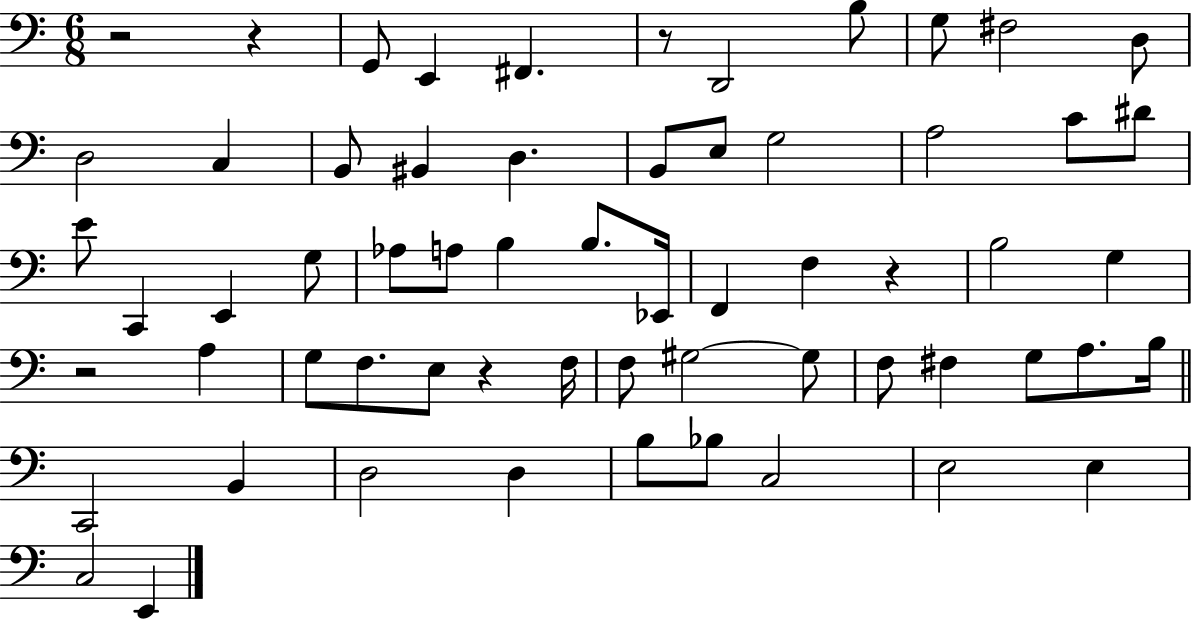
R/h R/q G2/e E2/q F#2/q. R/e D2/h B3/e G3/e F#3/h D3/e D3/h C3/q B2/e B#2/q D3/q. B2/e E3/e G3/h A3/h C4/e D#4/e E4/e C2/q E2/q G3/e Ab3/e A3/e B3/q B3/e. Eb2/s F2/q F3/q R/q B3/h G3/q R/h A3/q G3/e F3/e. E3/e R/q F3/s F3/e G#3/h G#3/e F3/e F#3/q G3/e A3/e. B3/s C2/h B2/q D3/h D3/q B3/e Bb3/e C3/h E3/h E3/q C3/h E2/q